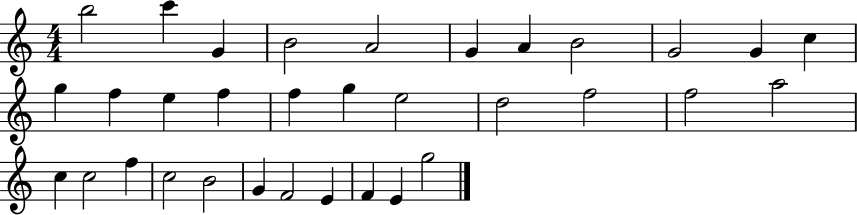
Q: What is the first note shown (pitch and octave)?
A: B5